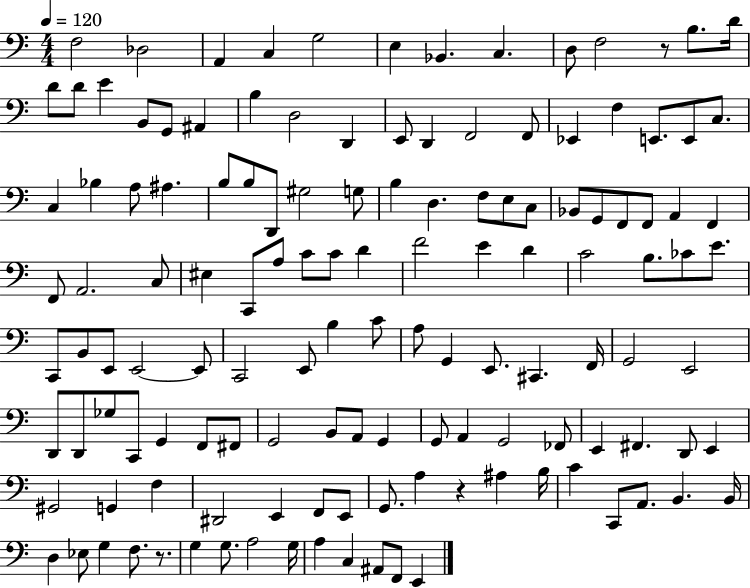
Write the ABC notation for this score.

X:1
T:
M:4/4
L:1/8
Q:1/4=120
K:C clef=bass
F,4 _D,4 | A,,2 C,2 G,4 | E,2 _B,,3 C,3 | D, F,4 z B,3/2 D/2 |
D D E2 B,, G,, ^A,,2 | B,2 D,4 D,,2 | E,, D,,2 F,,4 F,, | _E,,2 F,2 =E,,3/2 =E,, C,3/2 |
C,2 _B,2 A, ^A,3 | B, B, D,, ^G,4 =G, | B,2 D,3 F, E, C, | _B,, G,, F,, F,, A,,2 F,,2 |
F,, A,,6 C, | ^E,2 C,, A, C C D2 | F4 E2 D2 | C4 B,3/2 _C E3/2 |
C,, B,, E,, E,,4- E,, | C,,4 E,, B,2 C | A, G,,2 E,,3/2 ^C,,3 F,,/2 | G,,4 E,,4 |
D,, D,, _G, C,, =G,,2 F,, ^F,, | G,,4 B,, A,, G,,2 | G,, A,,2 G,,4 _F,, | E,,2 ^F,,3 D,, E,,2 |
^G,,4 =G,,2 F,2 | ^D,,4 E,,2 F,, E,, | G,,3/2 A,2 z2 ^A,2 B,/2 | C2 C,, A,,3/2 B,,3 B,,/2 |
D,2 _E, G,2 F,3/2 z3/2 | G,2 G,3/2 A,4 G,/2 | A,2 C,2 ^A,, F,, E,,2 |]